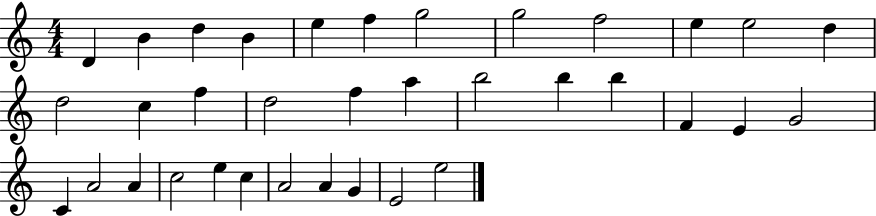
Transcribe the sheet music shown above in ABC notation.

X:1
T:
M:4/4
L:1/8
K:C
D2 B2 d2 B2 | e2 f2 g4 | g4 f4 | e2 e4 d2 |
d4 c2 f2 | d4 f2 a2 | b4 b2 b2 | F2 E2 G4 |
C2 A4 A2 | c4 e2 c2 | A4 A2 G2 | E4 e4 |]